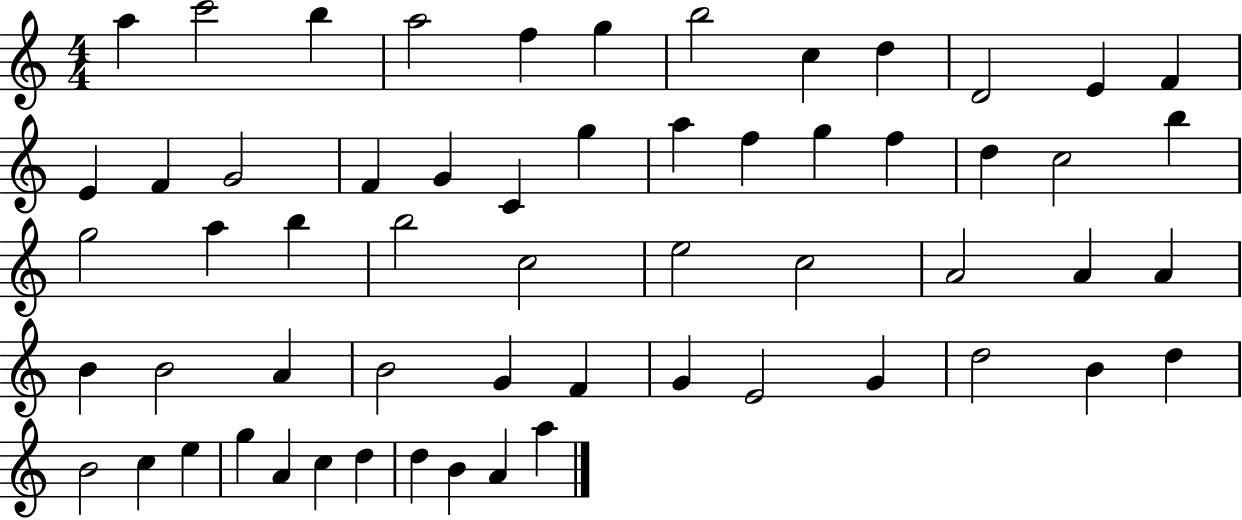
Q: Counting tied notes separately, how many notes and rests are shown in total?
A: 59